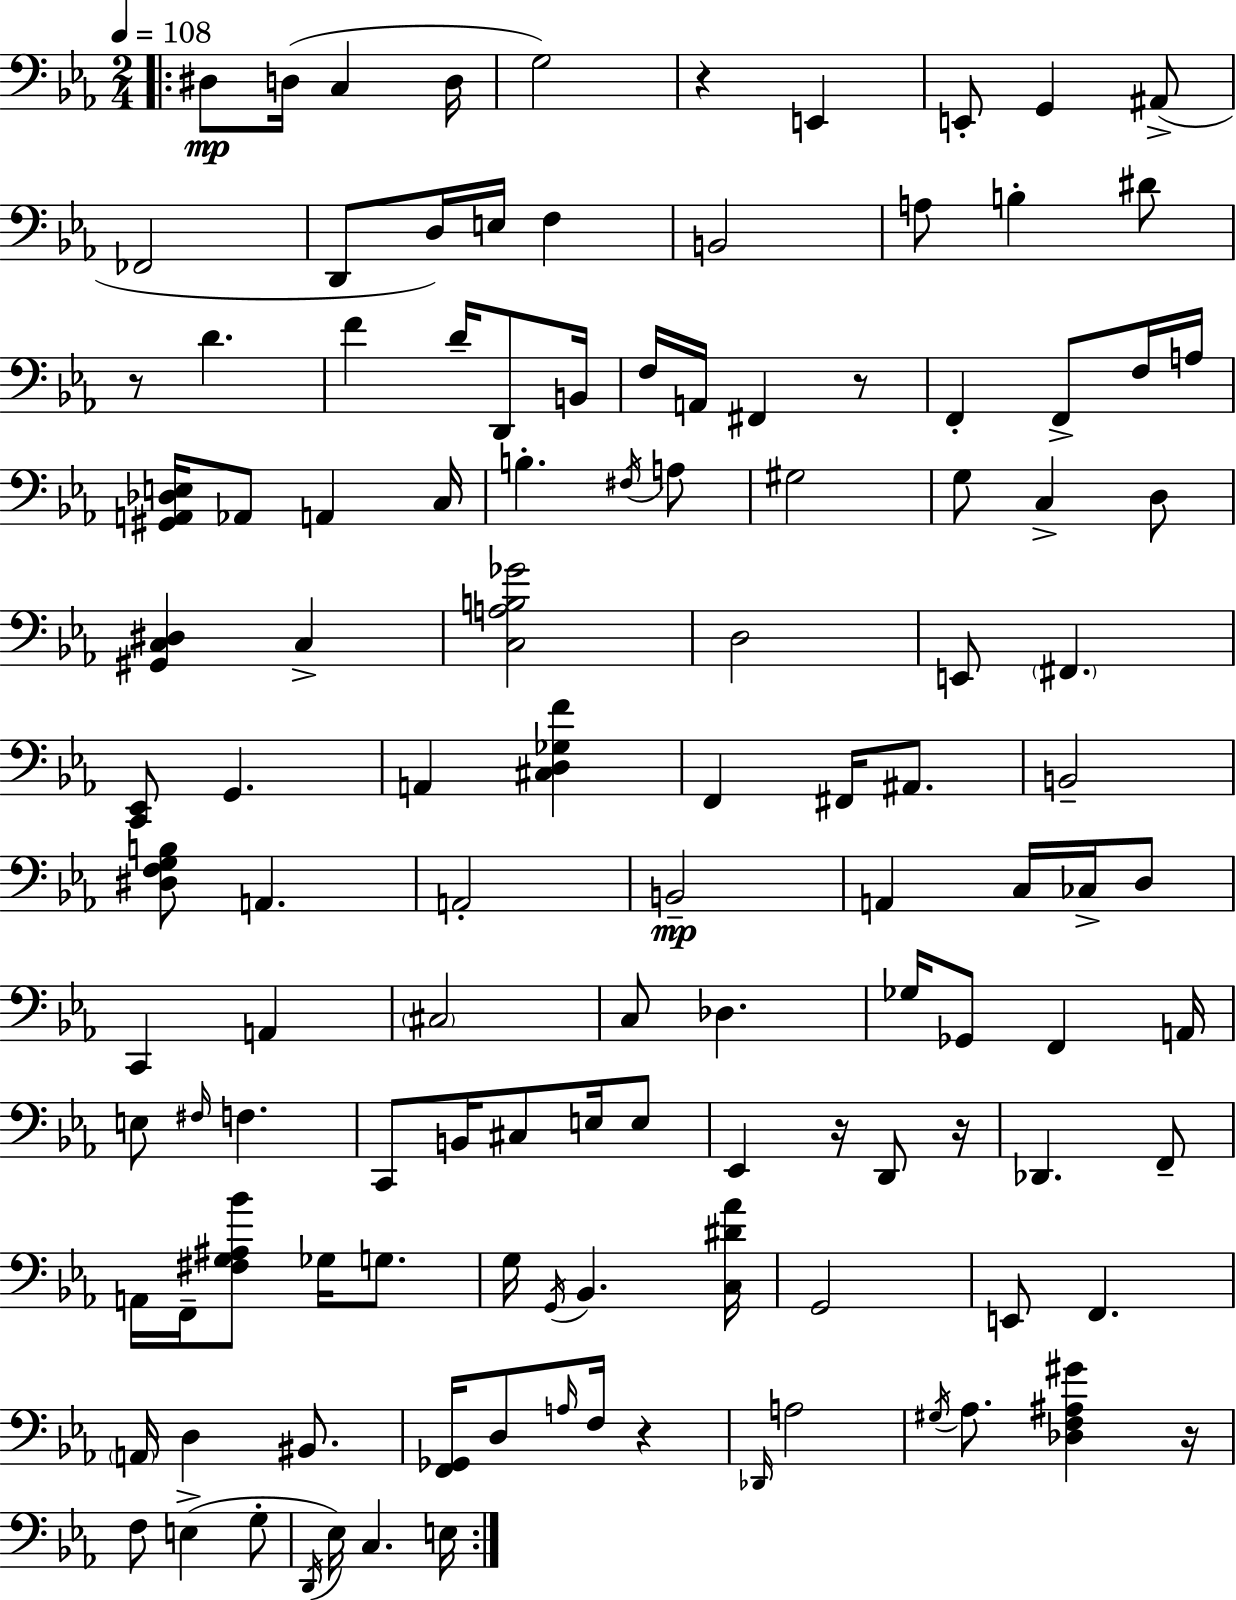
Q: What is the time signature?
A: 2/4